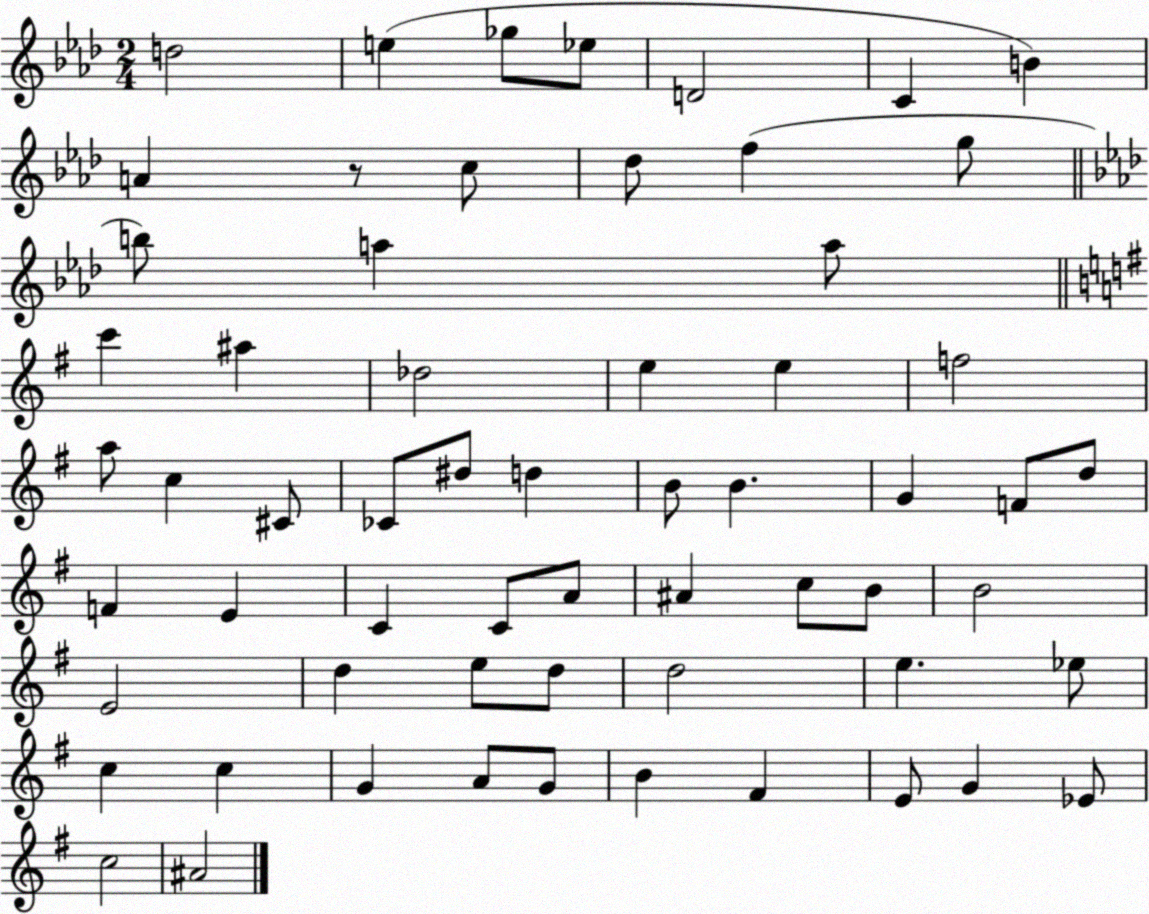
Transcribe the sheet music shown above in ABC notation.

X:1
T:
M:2/4
L:1/8
K:Ab
=d4 | (=e2 _g _e | =D4 | C2 =B2) |
=A2 z c | d (f2 g ||
K:Fm
=b) =a2 =a ||
K:Em
c'2 ^a2 | _d4 | e2 e2 | =f4 |
a c2 ^C | _C ^d =d2 | B B3 | G2 =F d |
=F2 E2 | C2 C A | ^A2 c B | B4 |
E4 | d2 e d | d4 | e3 _e |
c2 c2 | G2 A G | B2 F2 | E G2 _E |
c4 | ^A4 |]